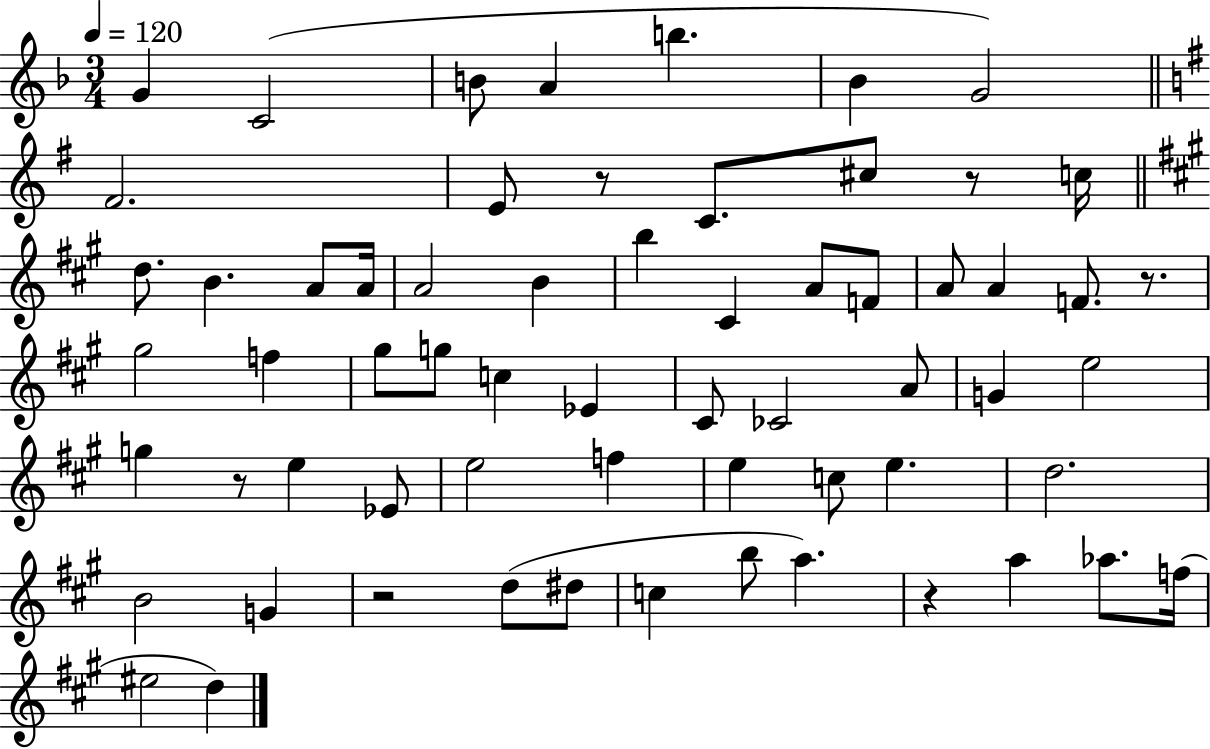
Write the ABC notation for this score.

X:1
T:
M:3/4
L:1/8
Q:1/4=120
K:F
G2 (C4 | =B A2 =b3 | B2 G4) ||
K:Em
F6 | E z C3/2 ^c z =c/2 ||
K:A
d3/2 B3 A A/2 | A4 B2 | b2 C2 A =F | A A2 =F3/2 z3/2 |
g4 =f2 | g =g =c2 _E2 | C _C4 A | =G2 e4 |
=g2 z e2 _E | e4 =f2 | e2 =c e3 | d6 |
B4 =G2 | z4 (d ^d | =c2 b a3) | z2 a2 _a3/2 (=f/2 |
^e4 d2) |]